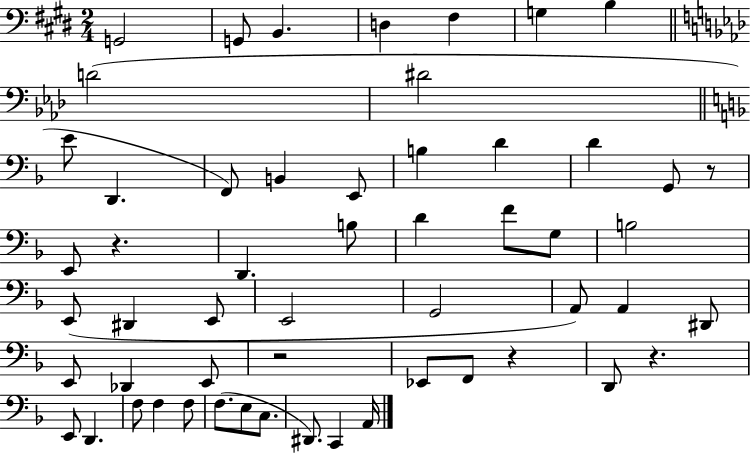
{
  \clef bass
  \numericTimeSignature
  \time 2/4
  \key e \major
  g,2 | g,8 b,4. | d4 fis4 | g4 b4 | \break \bar "||" \break \key aes \major d'2( | dis'2 | \bar "||" \break \key d \minor e'8 d,4. | f,8) b,4 e,8 | b4 d'4 | d'4 g,8 r8 | \break e,8 r4. | d,4. b8 | d'4 f'8 g8 | b2 | \break e,8( dis,4 e,8 | e,2 | g,2 | a,8) a,4 dis,8 | \break e,8 des,4 e,8 | r2 | ees,8 f,8 r4 | d,8 r4. | \break e,8 d,4. | f8 f4 f8 | f8.( e8 c8. | dis,8.) c,4 a,16 | \break \bar "|."
}